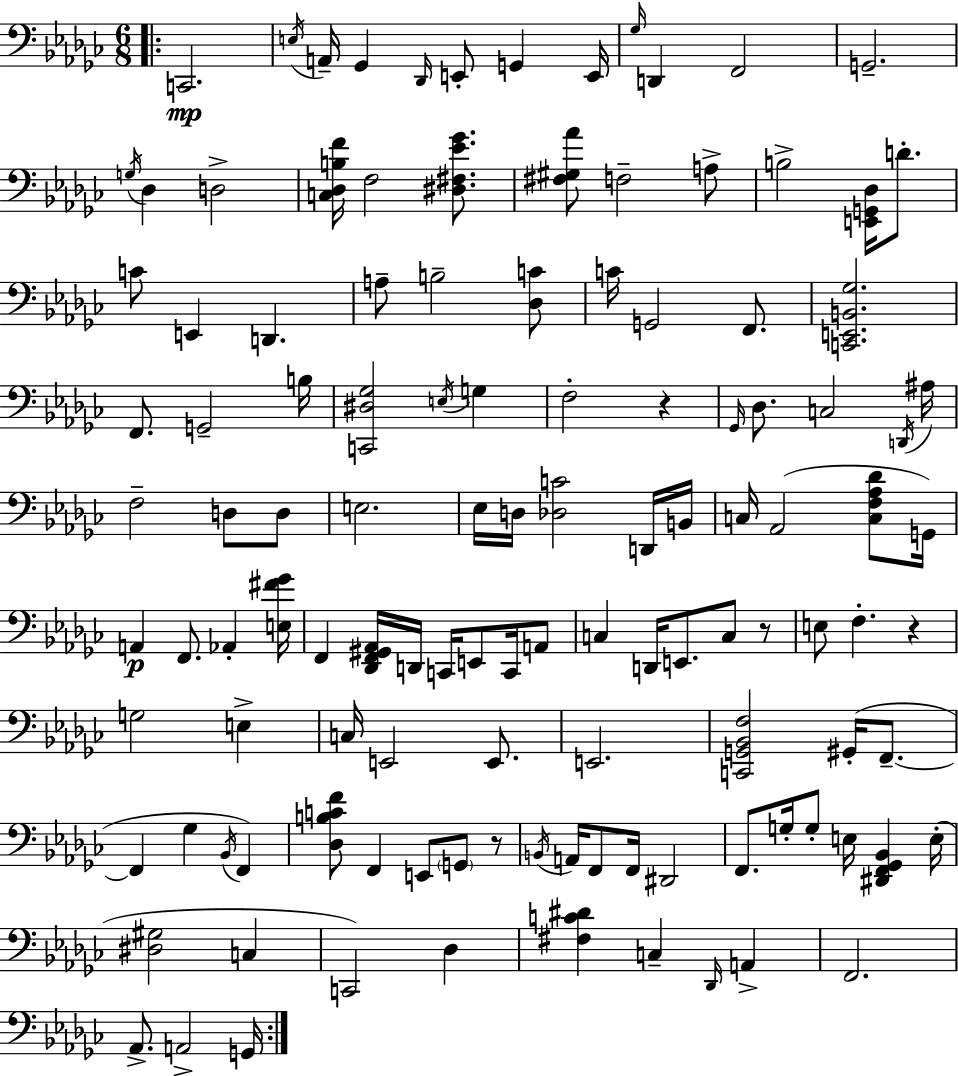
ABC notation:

X:1
T:
M:6/8
L:1/8
K:Ebm clef=bass
|: !mp!=C,,6 | {/=E,/2} !tenuto!=A,,/2 G,,2 {D,,/2} .=E,, =G,,2 =E,,/2 | {G,/2} =D,,2 F,,4 | !tenuto!=G,,6 |
{/=G,/2} D,2 !accent!=D,4 | [=C,D,=B,F]/2 F,4 [^D,^F,EG]3/2 | [^F,^G,A] !tenuto!=F,4 !accent!=A, | !accent!=B,4 [=E,,=G,,D,]/2 .=D3/2 |
=C =E,,2 =D,,3 | !tenuto!=A, !tenuto!=B,4 [D,=C] | =C/2 =G,,4 F,,3/2 | [=C,,=E,,=B,,G,]6 |
F,,3/2 !tenuto!=G,,4 =B,/2 | [=C,,^D,G,]4 {/=E,/2} =G,2 | .F,4 z2 | {G,,/2} D,3/2 =C,4 {/=D,,/2} ^A,/2 |
!tenuto!F,4 =D, =D, | =E,6 | E,/2 =D,/2 [_D,=C]4 =D,,/2 =B,,/2 | =C,/2 (A,,4 [=C,F,A,D] =G,,/2) |
!p!=A,,2 F,,3/2 ._A,,2 [=E,^FG]/2 | F,,2 [D,,F,,^G,,A,,]/2 =D,,/2 =C,,/2 =E,, =C,,/2 =A,, | =C,2 =D,,/2 =E,,3/2 =C, z | =E, .F,3 z2 |
=G,4 !accent!=E,2 | =C,/2 =E,,4 =E,,3/2 | =E,,6 | [=C,,=G,,B,,F,]4 (.^G,,/2 !tenuto!F,,3/2- |
F,,2 G,2 {/B,,/2} F,,2) | [D,=B,=CF] F,,2 =E,, =G,, z | {/=B,,/2} =A,,/2 F,, F,,/2 ^D,,4 | F,,3/2 .=G,/2 .=G, =E,/2 [^D,,F,,_G,,B,,]2 (.=E,/2 |
[^D,^G,]4 =C,2 | =C,,4) D,2 | [^F,=C^D]2 !tenuto!=C,2 {_D,,/2} !accent!=A,,2 | F,,6 |
!accent!A,,3/2 !accent!=A,,4 =G,,/2 :|